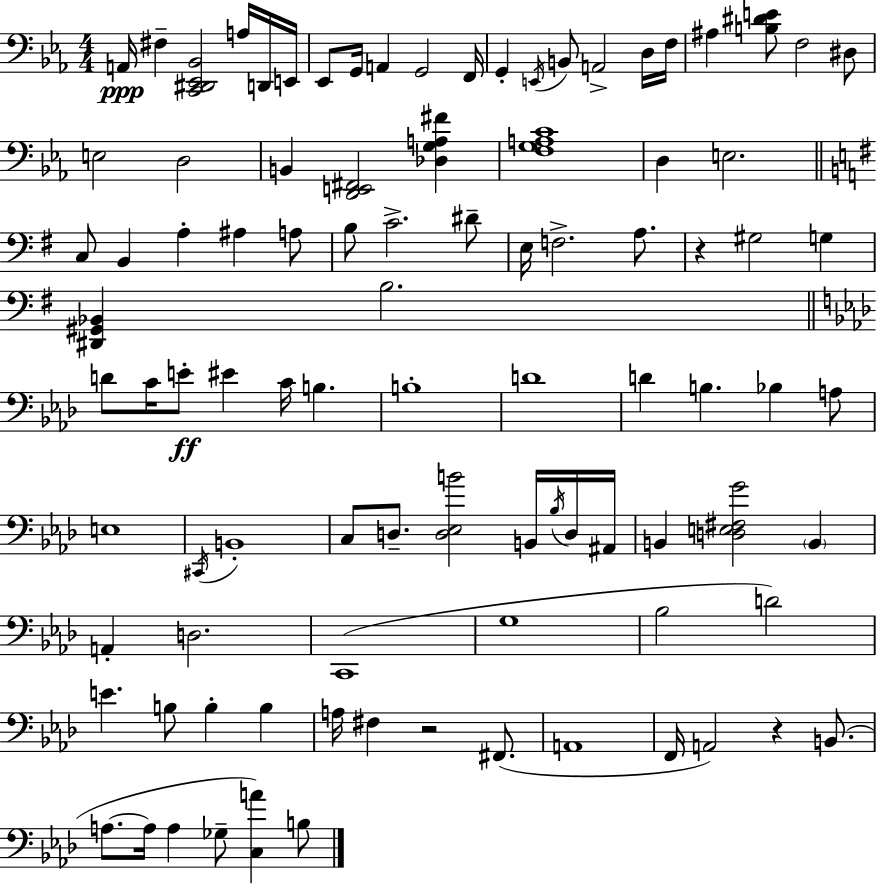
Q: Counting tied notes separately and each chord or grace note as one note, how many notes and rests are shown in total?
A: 95